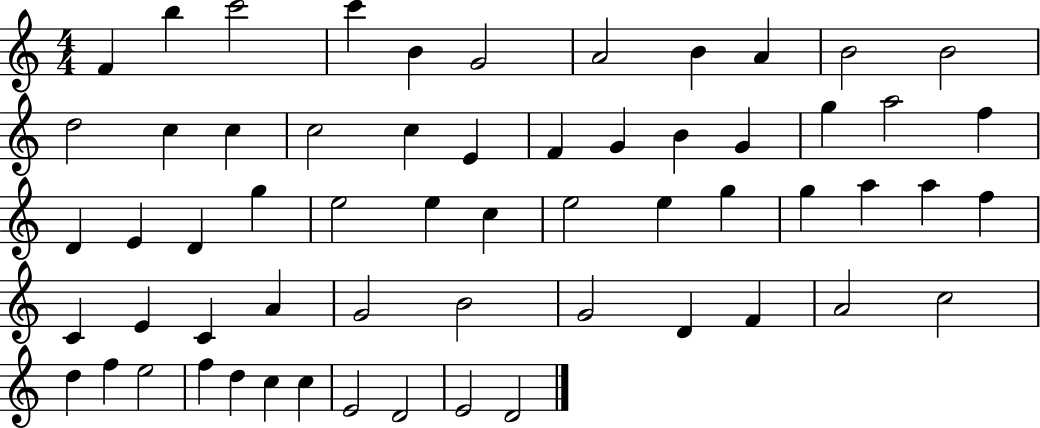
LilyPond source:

{
  \clef treble
  \numericTimeSignature
  \time 4/4
  \key c \major
  f'4 b''4 c'''2 | c'''4 b'4 g'2 | a'2 b'4 a'4 | b'2 b'2 | \break d''2 c''4 c''4 | c''2 c''4 e'4 | f'4 g'4 b'4 g'4 | g''4 a''2 f''4 | \break d'4 e'4 d'4 g''4 | e''2 e''4 c''4 | e''2 e''4 g''4 | g''4 a''4 a''4 f''4 | \break c'4 e'4 c'4 a'4 | g'2 b'2 | g'2 d'4 f'4 | a'2 c''2 | \break d''4 f''4 e''2 | f''4 d''4 c''4 c''4 | e'2 d'2 | e'2 d'2 | \break \bar "|."
}